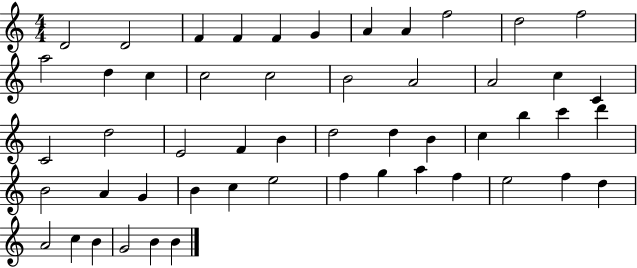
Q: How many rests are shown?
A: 0